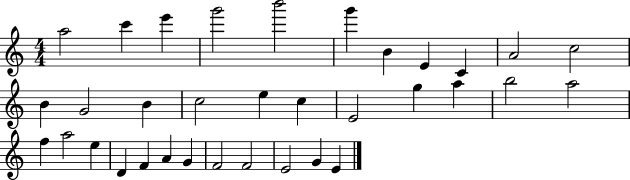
A5/h C6/q E6/q G6/h B6/h G6/q B4/q E4/q C4/q A4/h C5/h B4/q G4/h B4/q C5/h E5/q C5/q E4/h G5/q A5/q B5/h A5/h F5/q A5/h E5/q D4/q F4/q A4/q G4/q F4/h F4/h E4/h G4/q E4/q